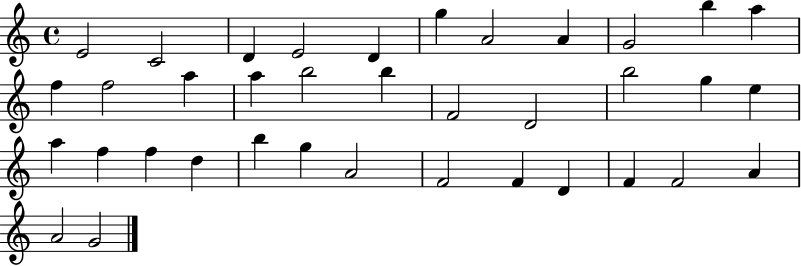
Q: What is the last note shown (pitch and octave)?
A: G4